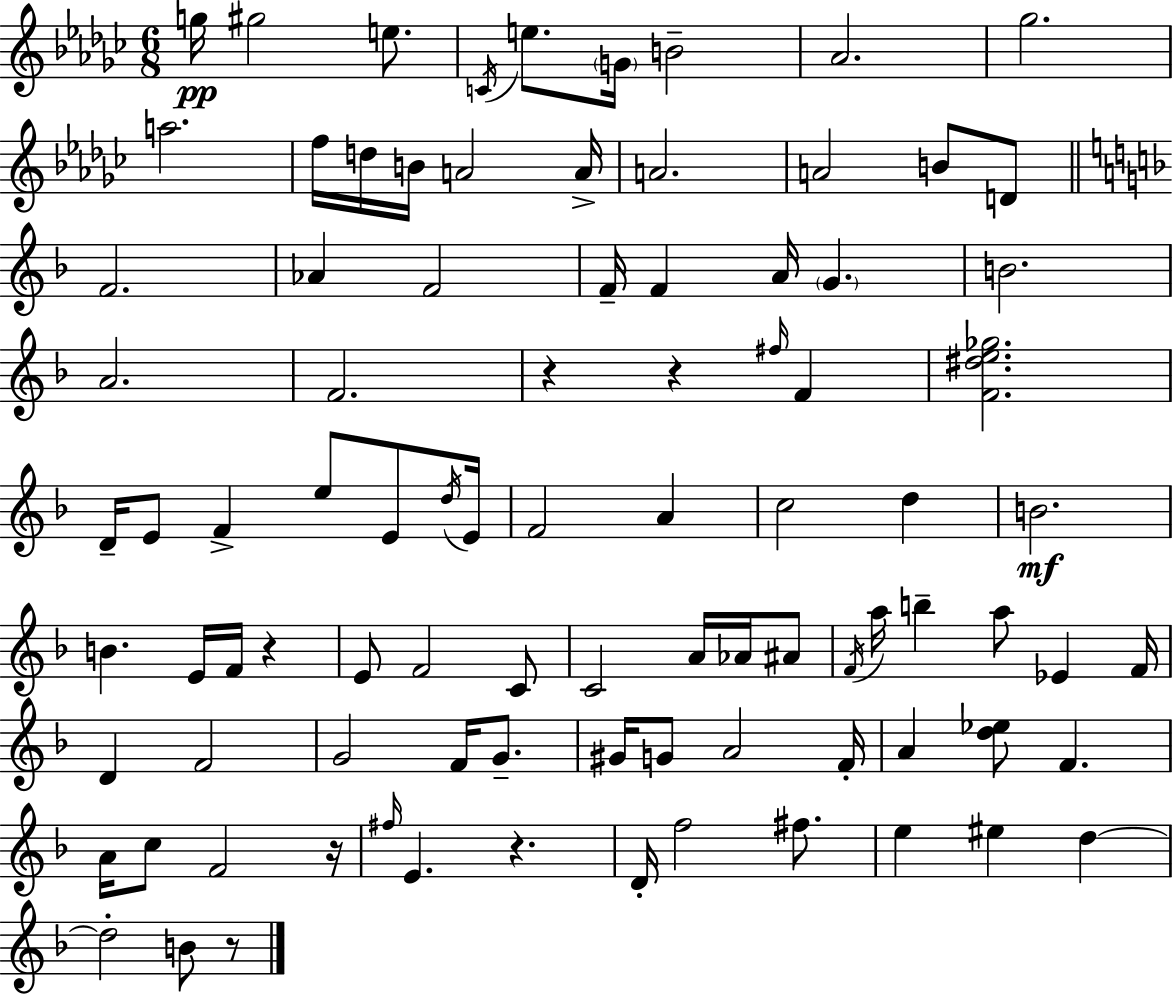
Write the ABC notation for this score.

X:1
T:
M:6/8
L:1/8
K:Ebm
!pp!=g/2 ^g4 =e3/2 | {/=C/2} =e3/2 =G/2 !tenuto!=B4 | A6 | g6 |
=a6 | f/2 =d/2 =B/2 =A4 !accent!=A/2 | =A6 | =A4 =B =D ||
K:F
F6 | _A2 F4 | !tenuto!F/2 F2 A/2 G3 | =B6 |
A6 | F6 | z2 z2 {^f/2} =F2 | [F^de_g]6 |
!tenuto!D/2 E !accent!F2 e E {/d/2} E/2 | F4 A2 | c4 d2 | !mf!=B6 |
=B3 E/2 F/2 z2 | E F4 C | C4 A/2 _A/2 ^A | {/F/2} a/2 !tenuto!=b2 a _E2 F/2 |
D2 F4 | G4 F/2 !tenuto!G3/2 | ^G/2 =G A4 .F/2 | A2 [d_e] F3 |
A/2 c F4 z/2 | {^f/2} E3 z3 | .D/2 f4 ^f3/2 | e2 ^e2 d2- |
.d4 =B z |]